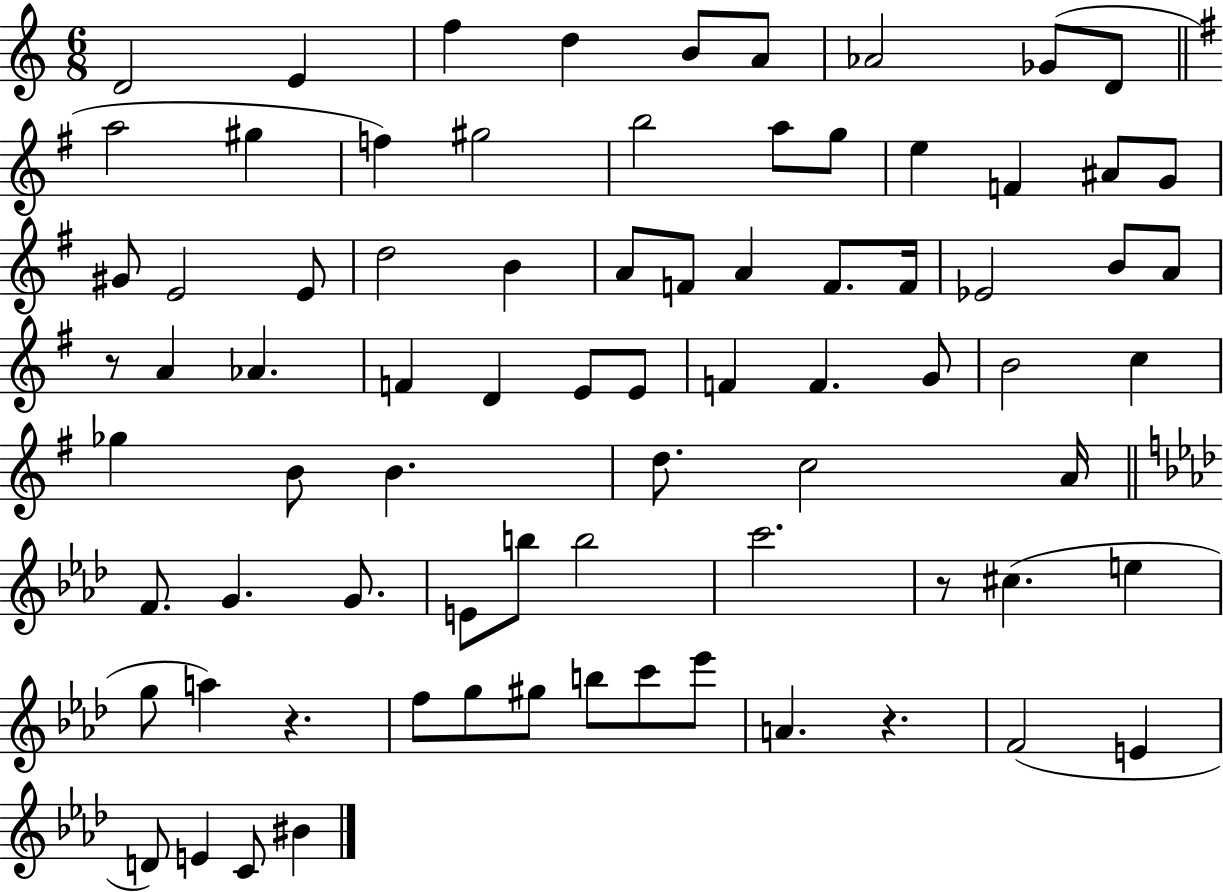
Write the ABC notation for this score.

X:1
T:
M:6/8
L:1/8
K:C
D4 E2 | f2 d2 B A | _A4 (_G D ||
K:Em
a4 ^g2 | =f2) ^g4 | b4 a g | e2 =F2 ^A G |
^G E4 E | d4 B2 | A =F A2 =F3/2 =F/2 | _E4 B A |
z A2 _A3 | =F2 D2 E E | =F2 =F3 G | B4 c2 |
_g2 B B3 | d3/2 c4 A/2 ||
K:Ab
F3/2 G3 G3/2 | =E =b =b4 | c'6 | z (^c3 =e2 |
g =a2) z3 | f g ^g =b c' e' | =A3 z3 | (F4 =E2 |
=D) =E2 C ^B2 |]